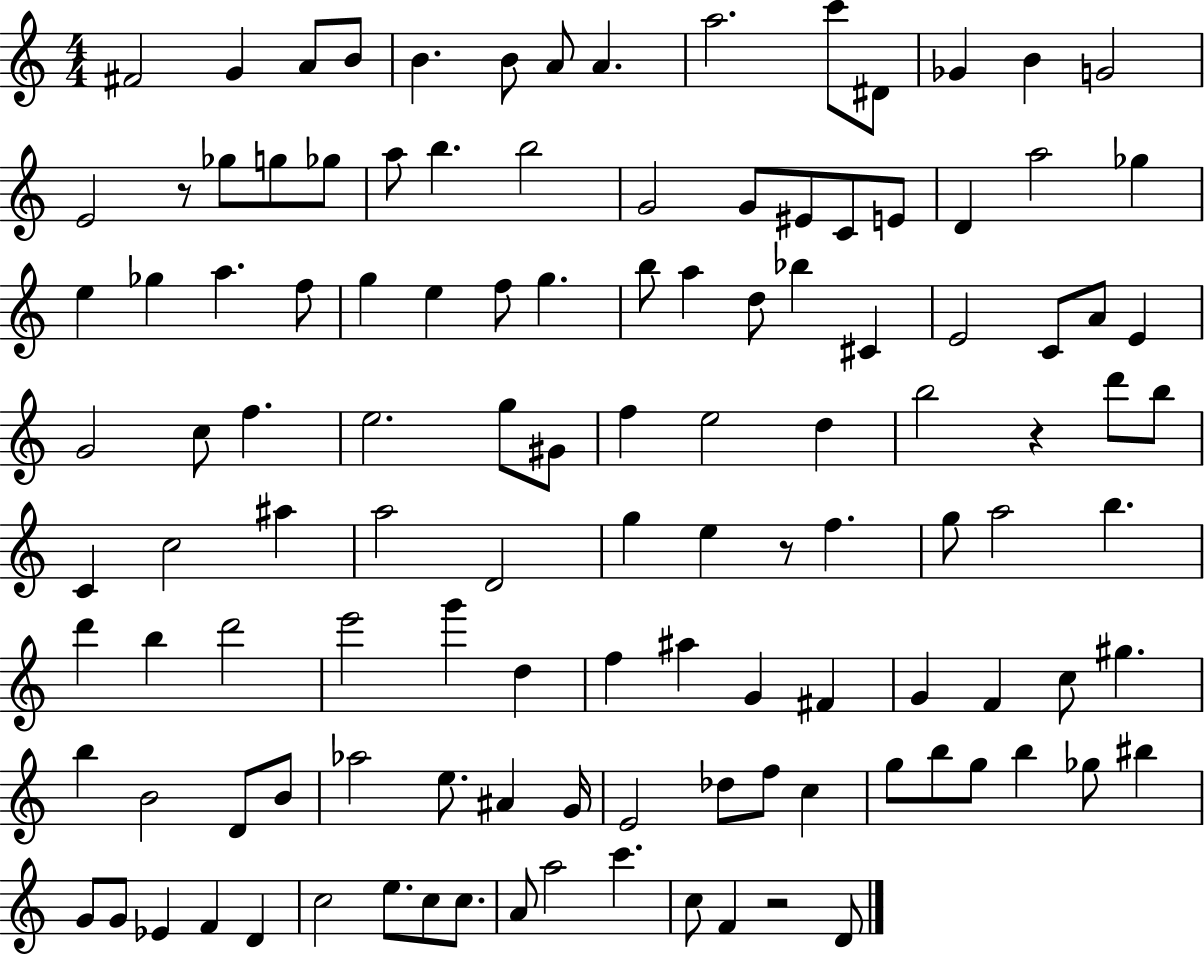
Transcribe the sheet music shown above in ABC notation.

X:1
T:
M:4/4
L:1/8
K:C
^F4 G2 A B | B3 B A A3 | a6 c' ^D | _G2 B2 =G4 |
E4 z _g =g _g | a b3 b4 | G4 G ^E C =E | D2 a4 _g2 |
e2 _g2 a3 f | g2 e2 f g3 | b a2 d _b2 ^C2 | E4 C A E2 |
G4 c f3 | e6 g ^G | f2 e4 d2 | b4 z2 d' b |
C2 c4 ^a2 | a4 D4 | g2 e2 z f3 | g a4 b3 |
d'2 b2 d'4 | e'4 g'2 d2 | f2 ^a2 G2 ^F2 | G2 F2 c ^g3 |
b2 B4 D B | _a4 e3/2 ^A2 G/2 | E4 _d f c2 | g b g b2 _g ^b2 |
G G _E2 F2 D2 | c4 e3/2 c c3/2 | A a4 c'3 | c F2 z4 D |]